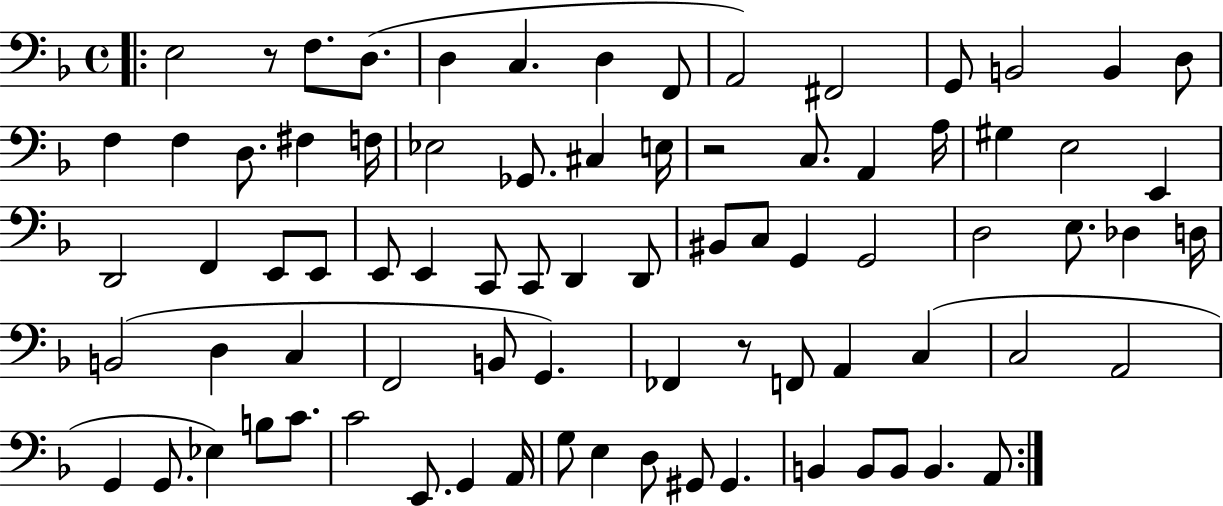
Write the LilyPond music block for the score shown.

{
  \clef bass
  \time 4/4
  \defaultTimeSignature
  \key f \major
  \repeat volta 2 { \bar ".|:" e2 r8 f8. d8.( | d4 c4. d4 f,8 | a,2) fis,2 | g,8 b,2 b,4 d8 | \break f4 f4 d8. fis4 f16 | ees2 ges,8. cis4 e16 | r2 c8. a,4 a16 | gis4 e2 e,4 | \break d,2 f,4 e,8 e,8 | e,8 e,4 c,8 c,8 d,4 d,8 | bis,8 c8 g,4 g,2 | d2 e8. des4 d16 | \break b,2( d4 c4 | f,2 b,8 g,4.) | fes,4 r8 f,8 a,4 c4( | c2 a,2 | \break g,4 g,8. ees4) b8 c'8. | c'2 e,8. g,4 a,16 | g8 e4 d8 gis,8 gis,4. | b,4 b,8 b,8 b,4. a,8 | \break }
}